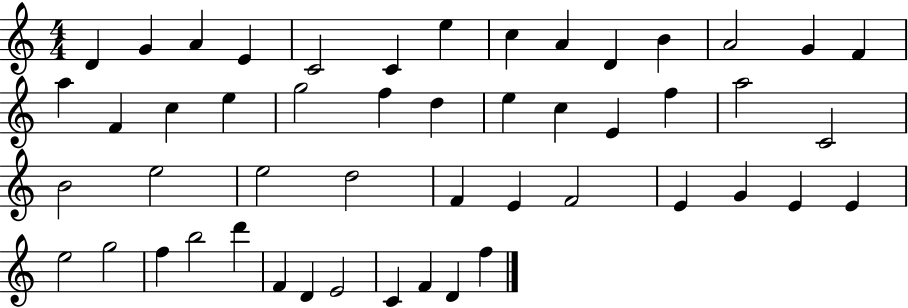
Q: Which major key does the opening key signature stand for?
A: C major